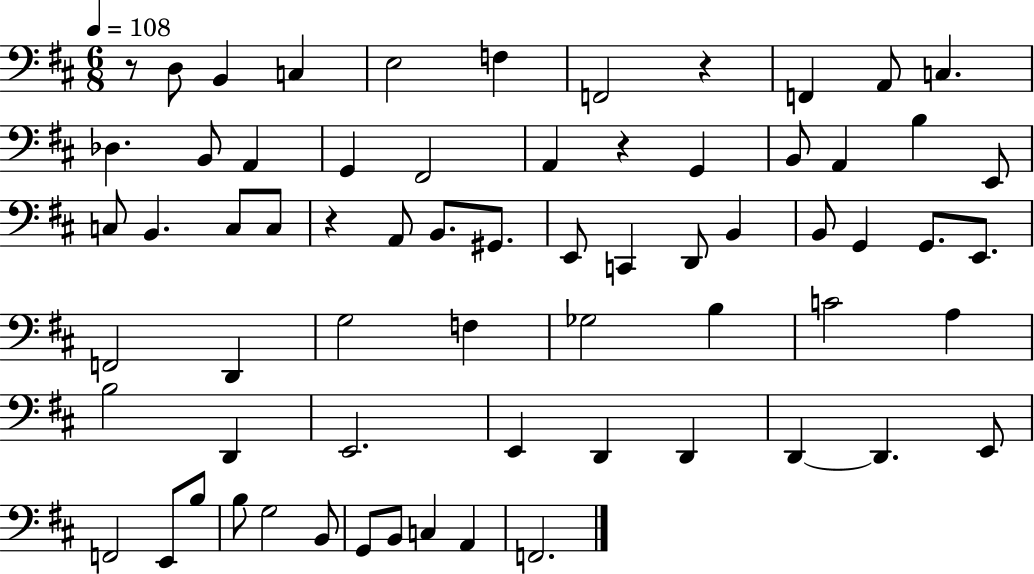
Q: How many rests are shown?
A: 4